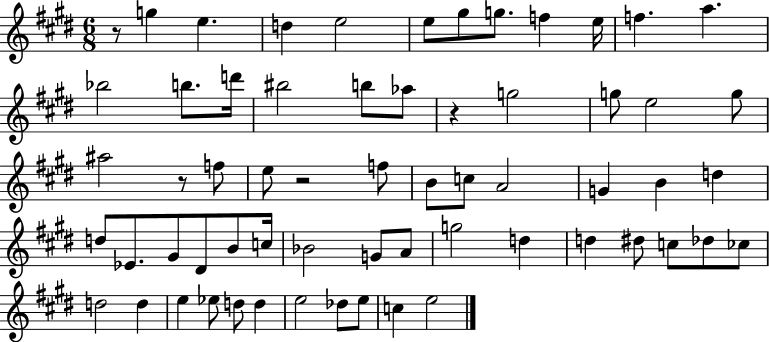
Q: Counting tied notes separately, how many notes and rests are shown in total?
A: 62